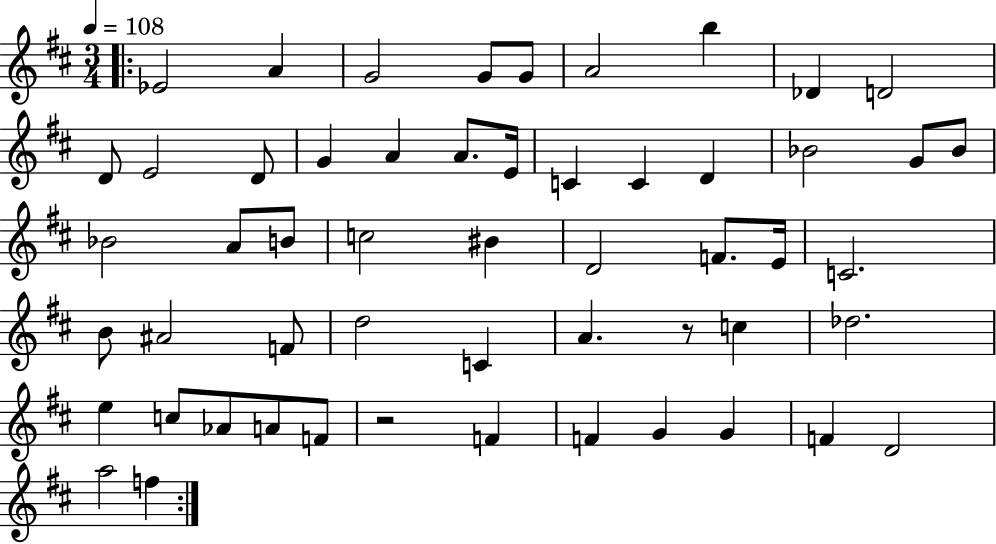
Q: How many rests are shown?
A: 2